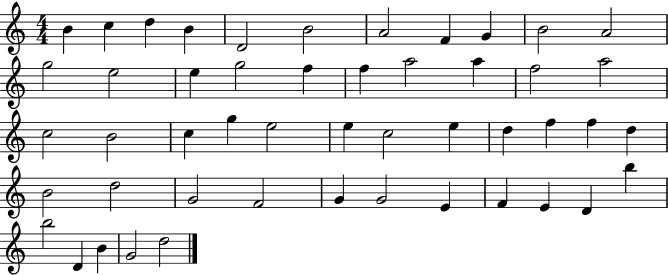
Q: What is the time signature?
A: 4/4